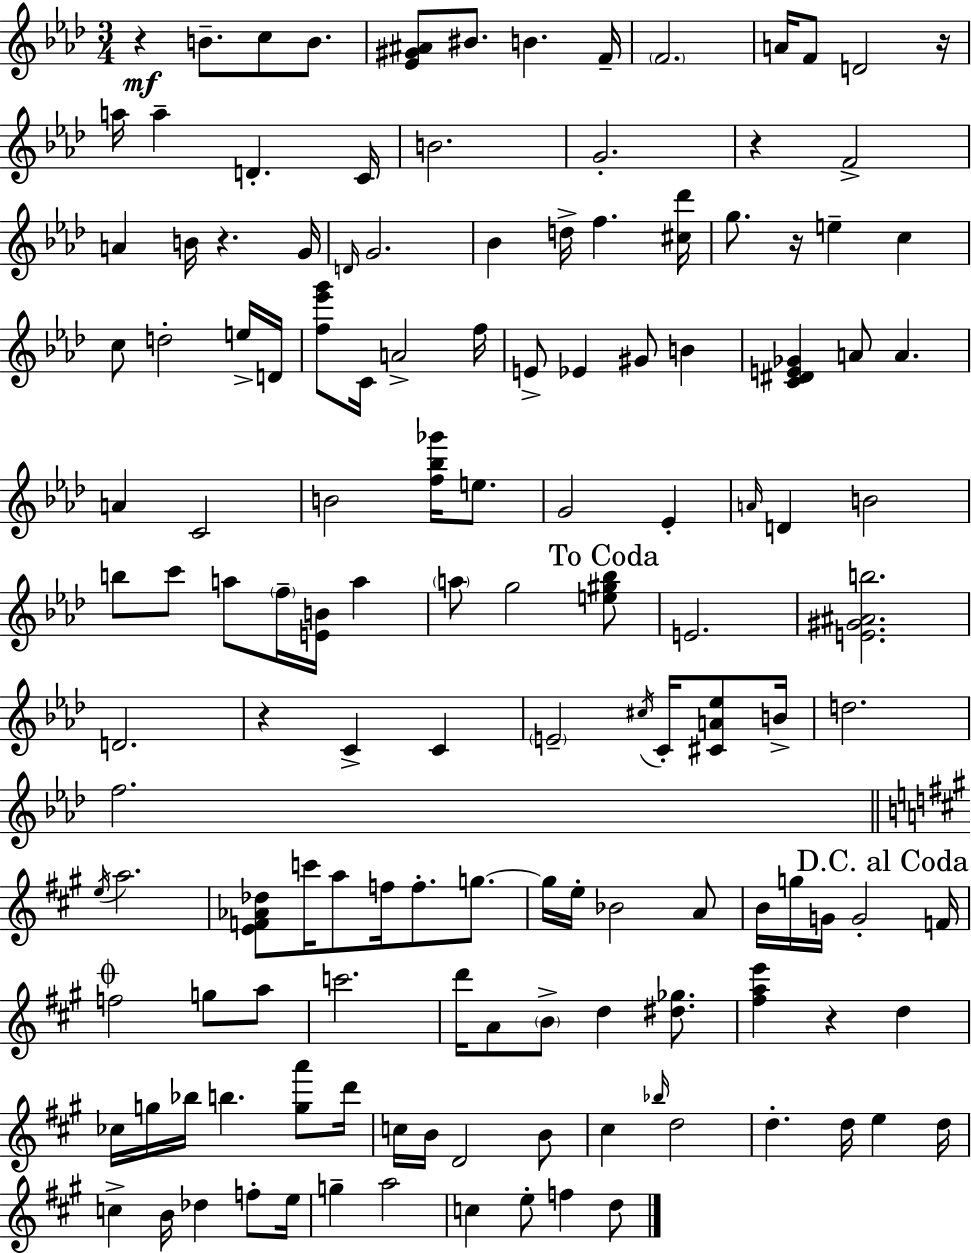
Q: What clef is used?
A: treble